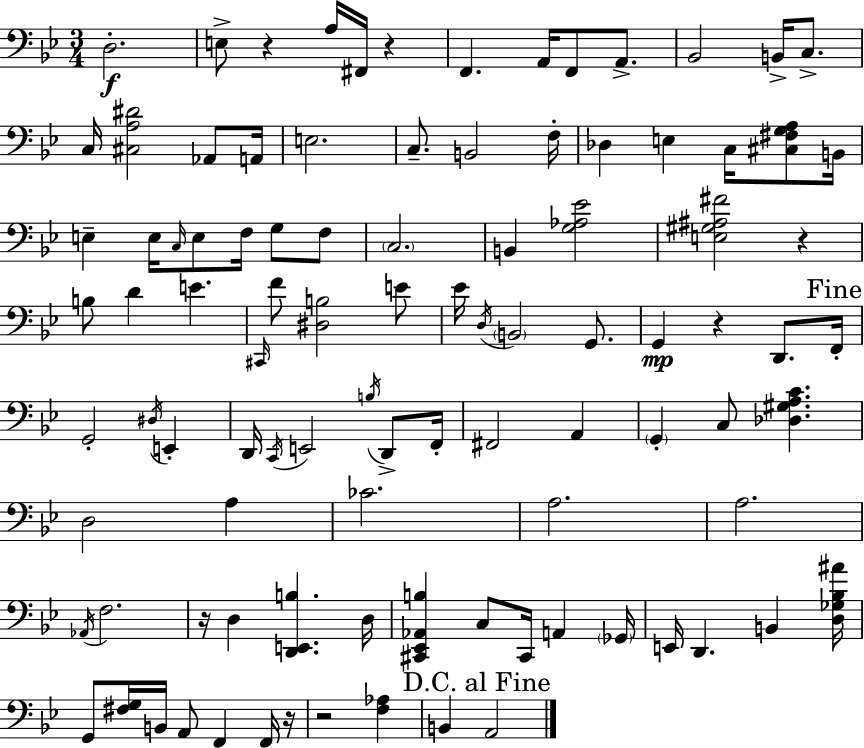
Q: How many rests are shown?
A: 7